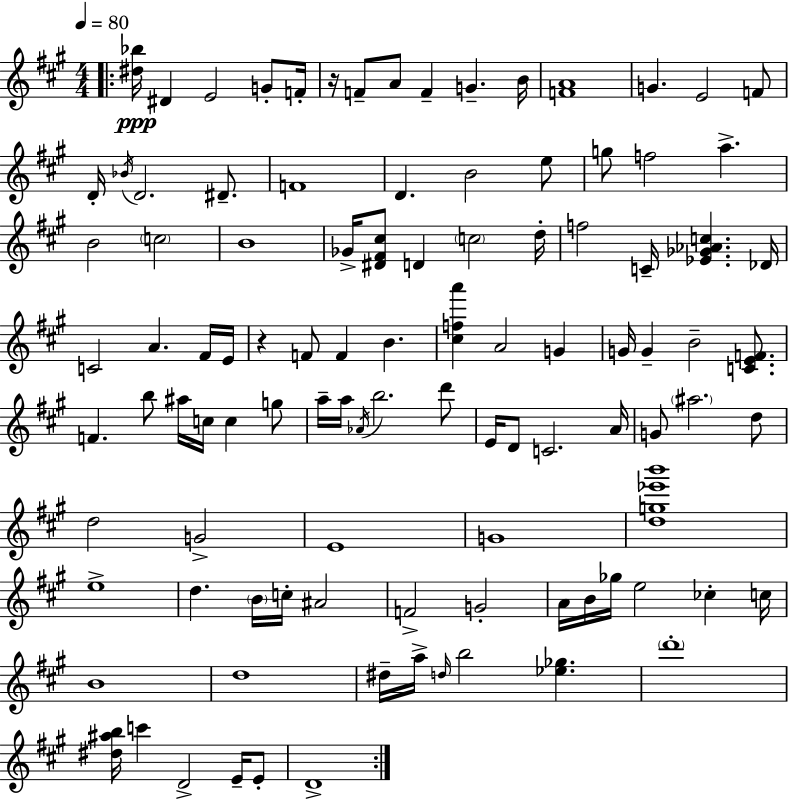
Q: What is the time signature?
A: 4/4